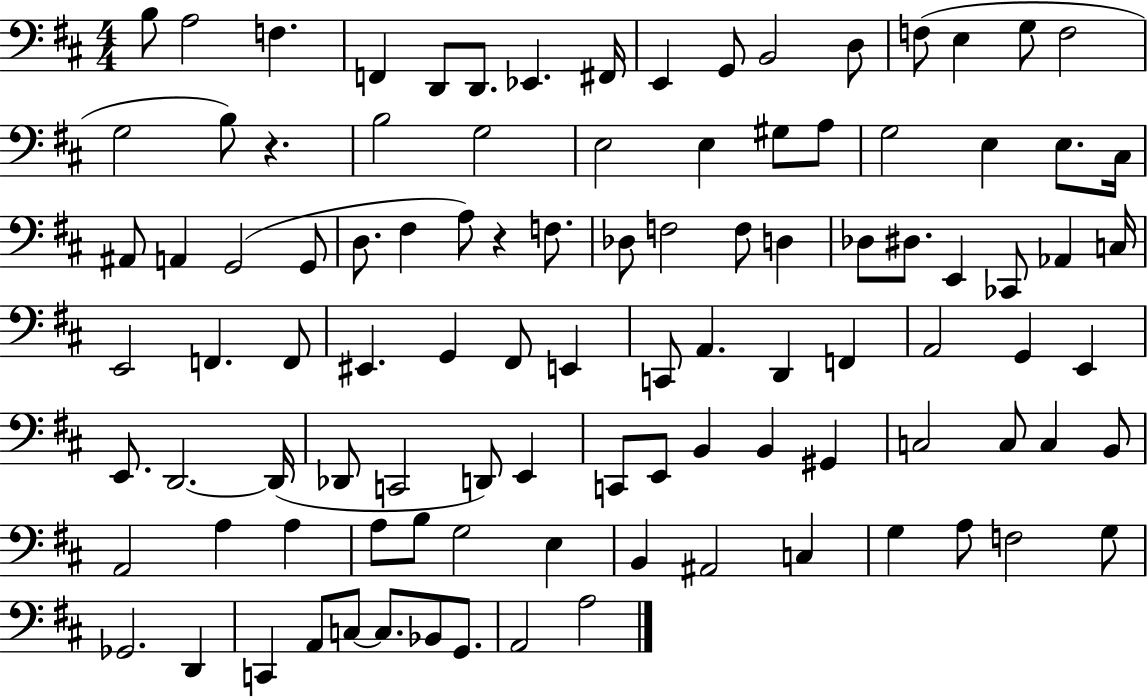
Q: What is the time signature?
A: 4/4